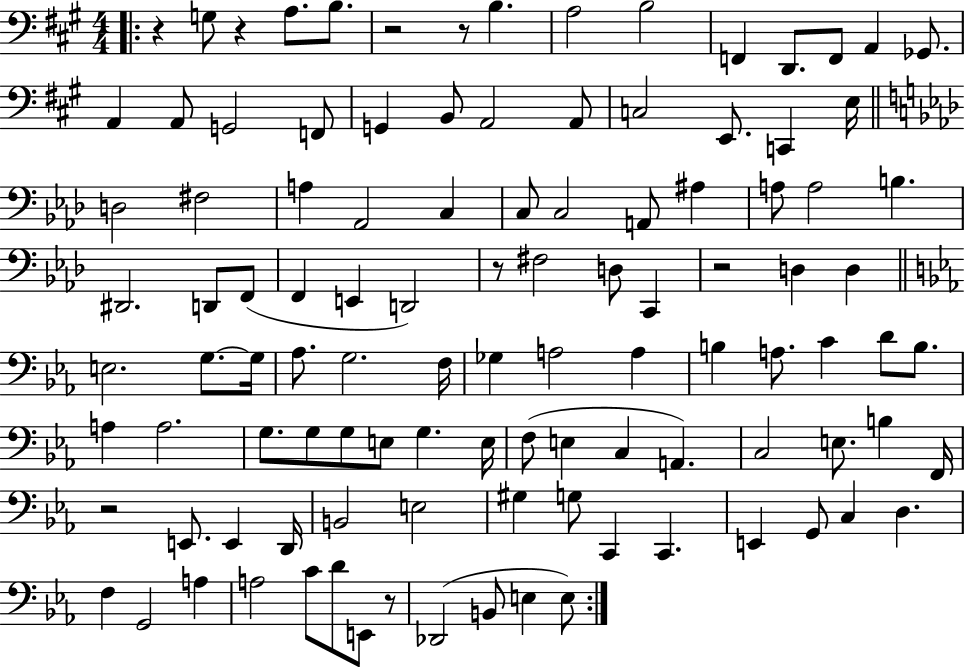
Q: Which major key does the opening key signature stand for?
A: A major